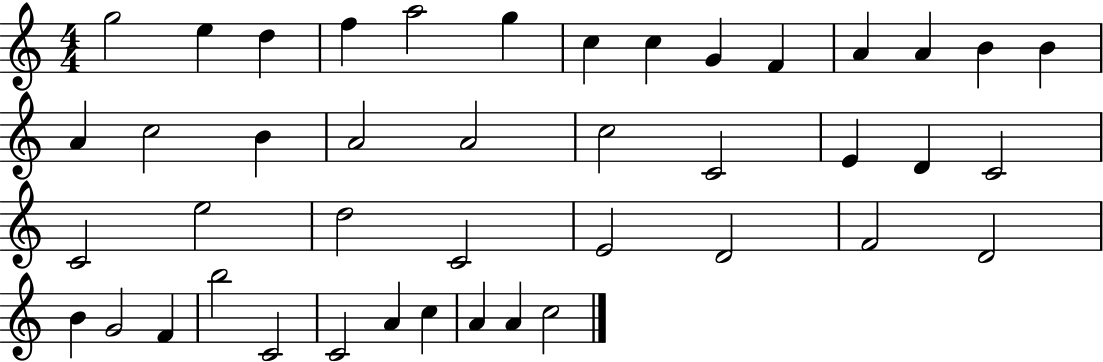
X:1
T:
M:4/4
L:1/8
K:C
g4 e2 d2 | f2 a4 g2 | c2 c2 G2 F2 | A2 A2 B2 B2 |
A2 c4 B2 | A4 A4 | c4 C4 | E2 D2 C4 |
C4 e4 | d4 C4 | E4 D4 | F4 D4 |
B2 G4 F2 | b4 C4 | C4 A2 c2 | A2 A2 c4 |]